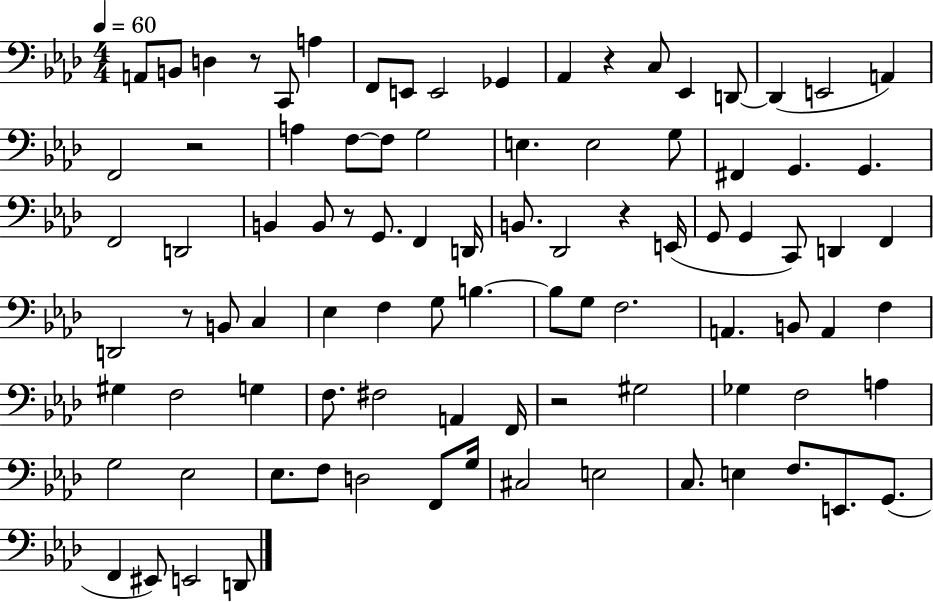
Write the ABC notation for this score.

X:1
T:
M:4/4
L:1/8
Q:1/4=60
K:Ab clef=bass
=A,, =B,, =D,2 z C,, =A,2 | F,, =E,, =E,,4 _G,,2 | A,,2 z2 C, E,,2 =D,,- | (=D,,2 =E,,4 =A,,2) |
F,,4 z4 | =A,2 F,- F, G,4 | =E,3 =E,4 G, | ^F,,2 G,,3 G,,3 |
F,,4 =D,,4 | =B,,2 =B,, z G,,3/2 F,,2 =D,,/2 | =B,,3/2 D,,4 z2 (=E,,/2 | G,, G,,2 C,,) =D,,2 F,,2 |
=D,,4 z =B,, C,2 | E,2 F,2 G, =B,3- | =B, G, F,6 | =A,,3 =B,, =A,,2 F,2 |
^G,2 F,4 =G,2 | F,3/2 ^F,4 =A,,2 =F,,/2 | z4 ^G,4 | _G,2 F,4 =A,2 |
G,4 E,4 | E,3/2 F, =D,4 F,, G,/2 | ^C,4 =E,4 | C,3/2 =E,2 F,3/2 =E,,3/2 (G,,3/2 |
F,,2 ^E,,) =E,,4 =D,, |]